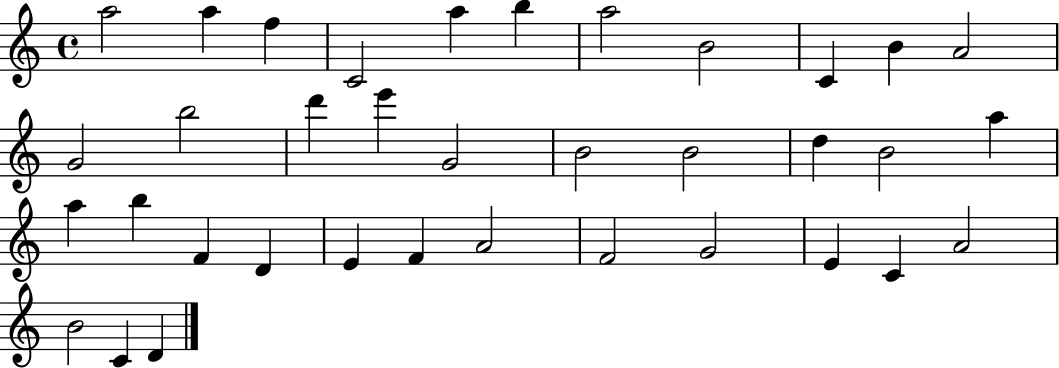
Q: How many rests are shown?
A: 0